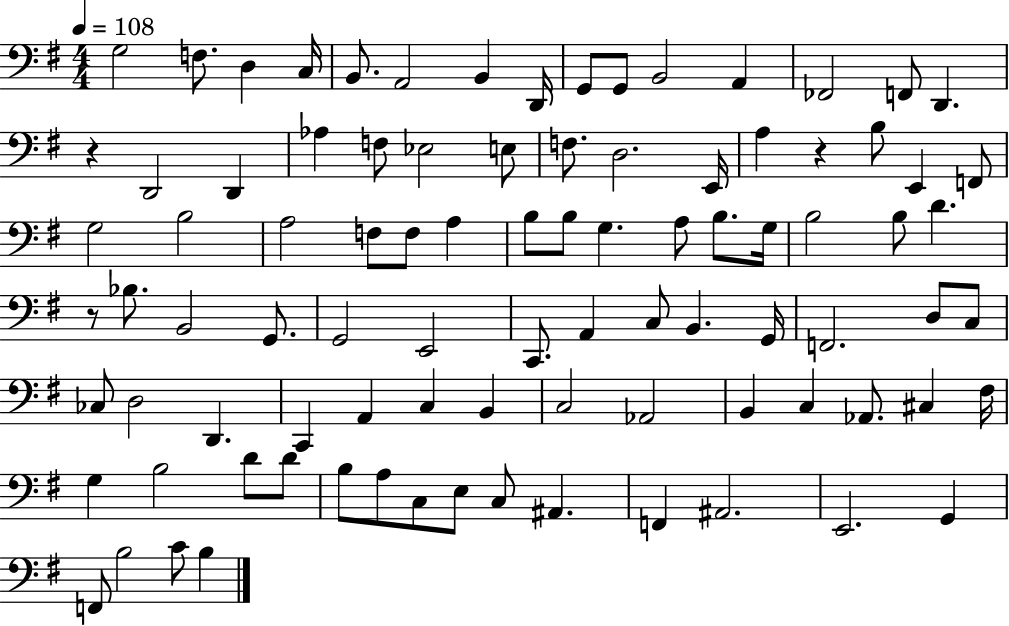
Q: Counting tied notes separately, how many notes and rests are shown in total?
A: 91